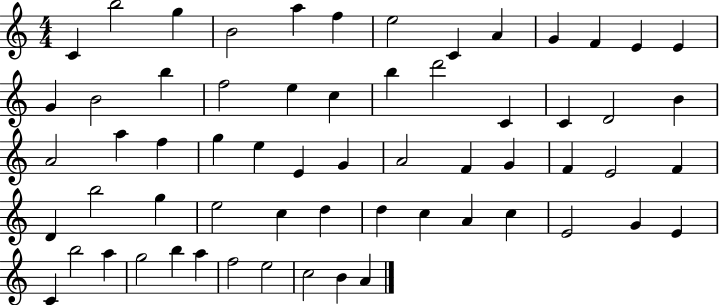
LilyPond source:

{
  \clef treble
  \numericTimeSignature
  \time 4/4
  \key c \major
  c'4 b''2 g''4 | b'2 a''4 f''4 | e''2 c'4 a'4 | g'4 f'4 e'4 e'4 | \break g'4 b'2 b''4 | f''2 e''4 c''4 | b''4 d'''2 c'4 | c'4 d'2 b'4 | \break a'2 a''4 f''4 | g''4 e''4 e'4 g'4 | a'2 f'4 g'4 | f'4 e'2 f'4 | \break d'4 b''2 g''4 | e''2 c''4 d''4 | d''4 c''4 a'4 c''4 | e'2 g'4 e'4 | \break c'4 b''2 a''4 | g''2 b''4 a''4 | f''2 e''2 | c''2 b'4 a'4 | \break \bar "|."
}